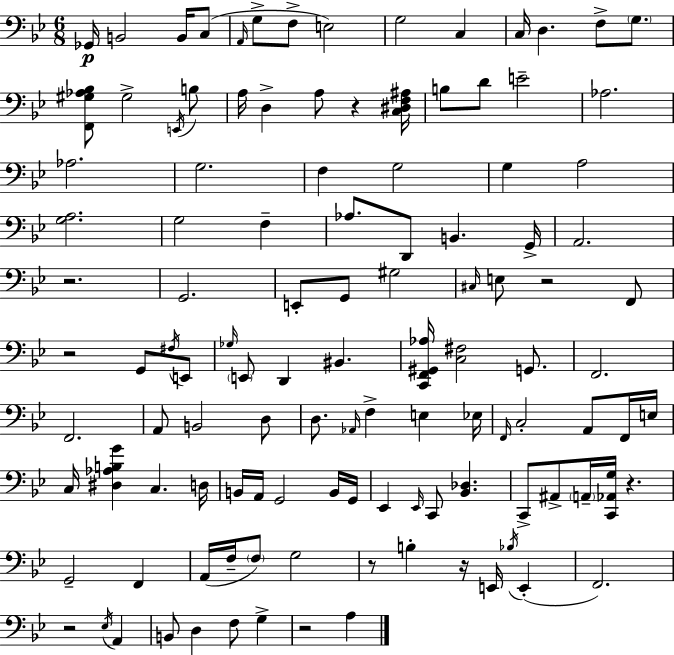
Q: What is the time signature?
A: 6/8